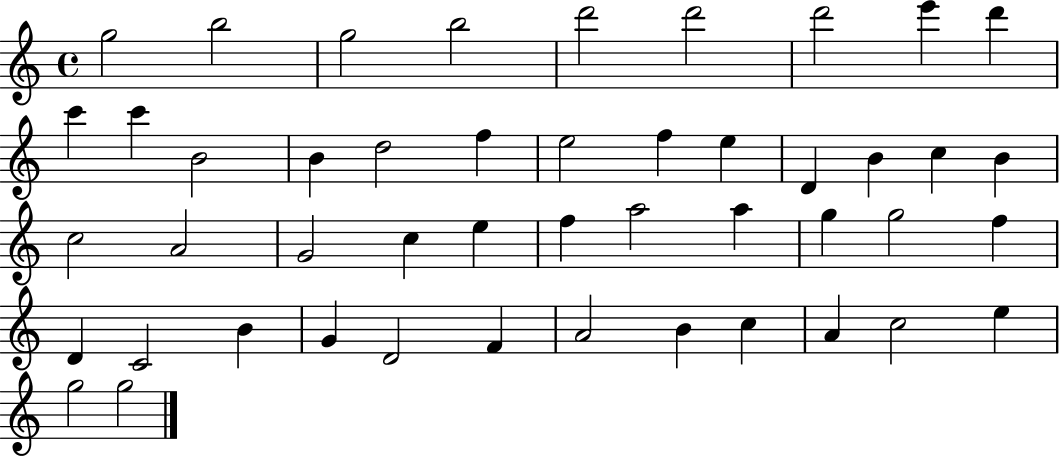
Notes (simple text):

G5/h B5/h G5/h B5/h D6/h D6/h D6/h E6/q D6/q C6/q C6/q B4/h B4/q D5/h F5/q E5/h F5/q E5/q D4/q B4/q C5/q B4/q C5/h A4/h G4/h C5/q E5/q F5/q A5/h A5/q G5/q G5/h F5/q D4/q C4/h B4/q G4/q D4/h F4/q A4/h B4/q C5/q A4/q C5/h E5/q G5/h G5/h